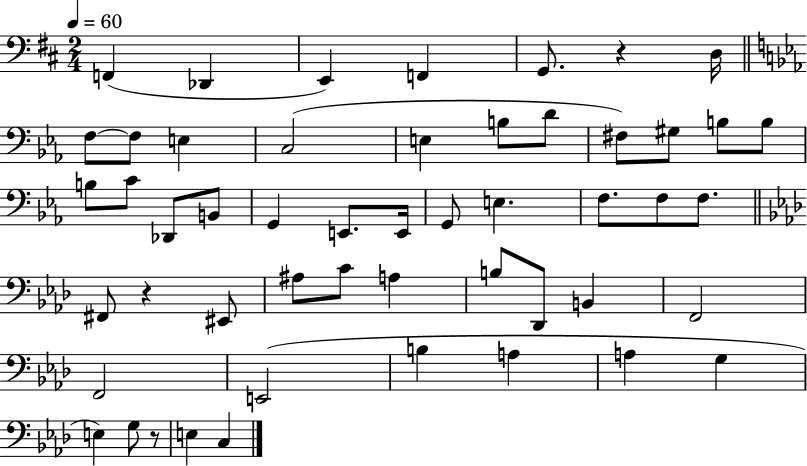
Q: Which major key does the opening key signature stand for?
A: D major